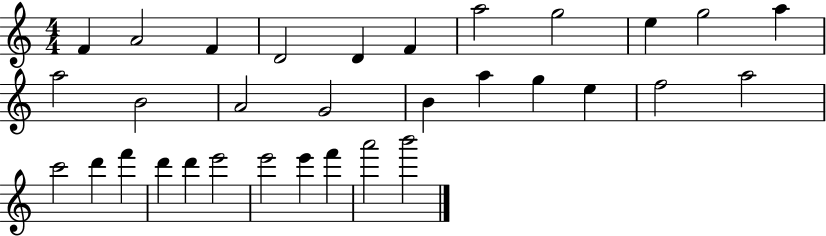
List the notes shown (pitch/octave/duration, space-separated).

F4/q A4/h F4/q D4/h D4/q F4/q A5/h G5/h E5/q G5/h A5/q A5/h B4/h A4/h G4/h B4/q A5/q G5/q E5/q F5/h A5/h C6/h D6/q F6/q D6/q D6/q E6/h E6/h E6/q F6/q A6/h B6/h